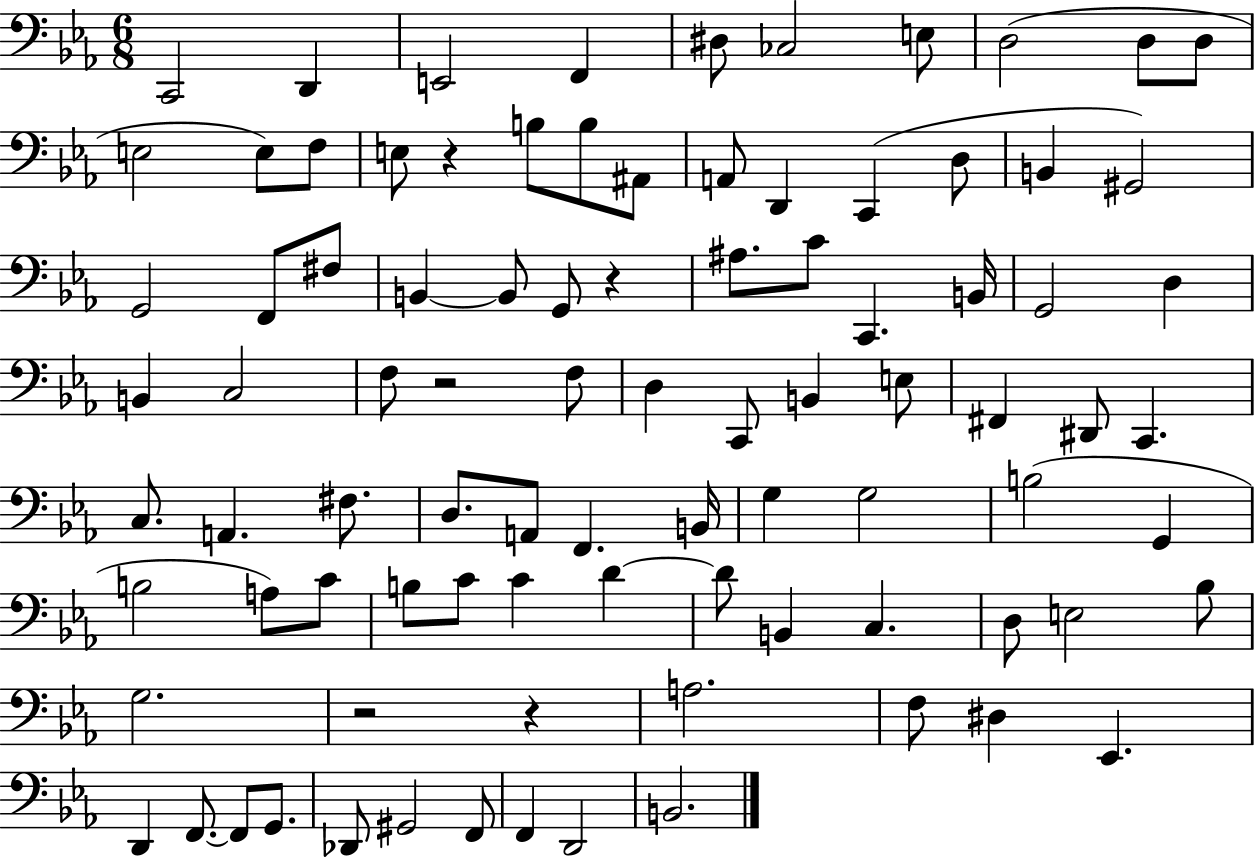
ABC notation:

X:1
T:
M:6/8
L:1/8
K:Eb clef=bass
C,,4 D,,2 | =E,,4 F,,2 | ^D, _C,4 =E, | (D,4 D, D, |
=E,4 =E,) F, | =E, z2 =B, =B, ^A,, | =A,, D,,2 (C,,2 D, | =B,,2 ^G,,4) |
G,,4 F,, ^F, | =B,,2- =B,, G,, z2 | ^A,3/2 C C,,3 =B,,/2 | G,,4 D,2 |
=B,,2 C,4 | F, z4 F, | D,2 C,, =B,,2 =E, | ^F,,2 ^D,, C,,3 |
C,3/2 =A,,3 ^F,3/2 | D,3/2 =A,, F,,3 =B,,/2 | G,2 G,4 | (=B,4 G,,2 |
=B,4 =A,) C | =B, C C2 D2- | D =B,,2 C,3 | D, =E,4 B, |
G,6 | z4 z2 | =A,6 | F, ^D,2 E,,3 |
D,,2 F,,3/2- F,, G,,3/2 | _D,, ^G,,4 F,, | F,,2 D,,4 | =B,,6 |]